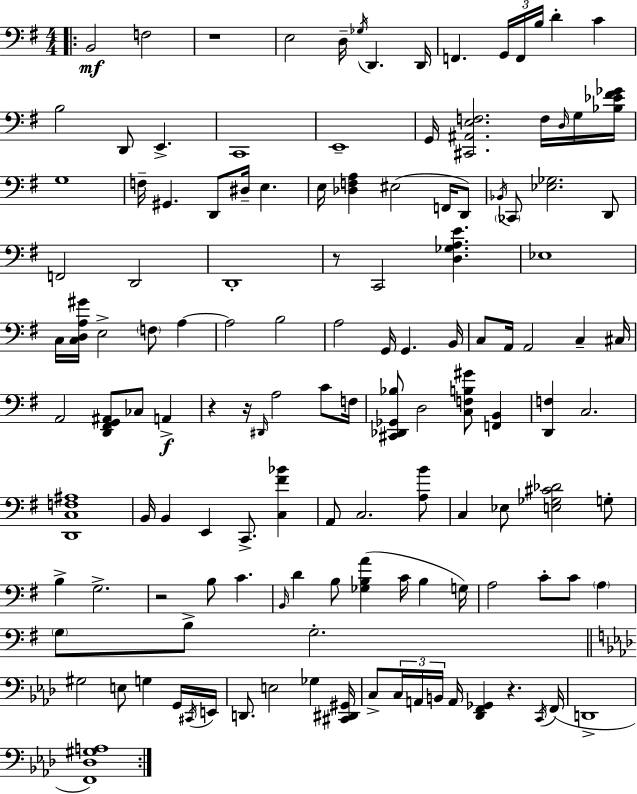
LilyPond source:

{
  \clef bass
  \numericTimeSignature
  \time 4/4
  \key g \major
  \repeat volta 2 { \bar ".|:" b,2\mf f2 | r1 | e2 d16-- \acciaccatura { ges16 } d,4. d,16 | f,4. \tuplet 3/2 { g,16 f,16 b16 } d'4-. c'4 | \break b2 d,8 e,4.-> | c,1 | e,1-- | g,16 <cis, ais, e f>2. f16 \grace { d16 } g16 <bes ees' fis' ges'>16 | \break g1 | f16-- gis,4. d,8 dis16-- e4. | e16 <des f a>4 eis2( f,16 d,8) | \acciaccatura { bes,16 } \parenthesize ces,8 <ees ges>2. d,8 | \break f,2 d,2 | d,1-. | r8 c,2 <d ges a e'>4. | ees1 | \break c16 <c d a gis'>16 e2-> \parenthesize f8 a4~ | a2 b2 | a2 g,16 g,4. b,16 | c8 a,16 a,2 c4-- cis16 | \break a,2 <d, fis, g, ais,>8 ces8 a,4->\f | r4 r16 \grace { dis,16 } a2 c'8 f16 | <cis, des, ges, bes>8 d2 <c f b gis'>8 <f, b,>4 | <d, f>4 c2. | \break <d, c f ais>1 | b,16 b,4 e,4 c,8.-> <c fis' bes'>4 | a,8 c2. <a b'>8 | c4 ees8 <e ges cis' des'>2 g8-. | \break b4-> g2.-> | r2 b8 c'4. | \grace { b,16 } d'4 b8 <ges b a'>4( c'16 b4 g16) | a2 c'8-. c'8 \parenthesize a4 | \break \parenthesize g8 b8-> g2.-. | \bar "||" \break \key f \minor gis2 e8 g4 g,16 \acciaccatura { cis,16 } e,16 | d,8. e2 ges4 <cis, dis, gis,>16 | c8-> \tuplet 3/2 { c16 a,16 b,16 } a,16 <des, f, ges,>4 r4. \acciaccatura { c,16 } f,16( | d,1-> | \break <f, des gis a>1) | }
}